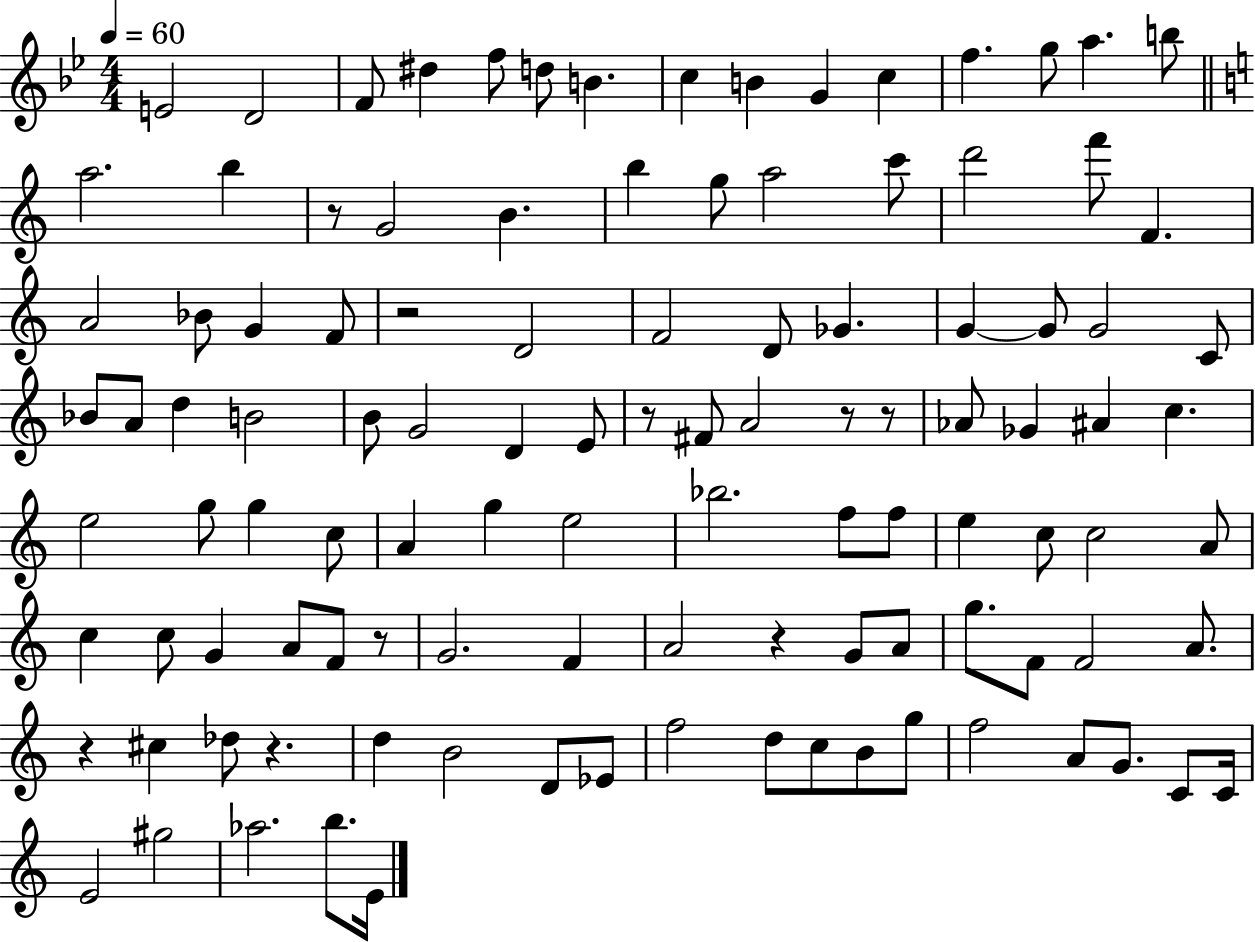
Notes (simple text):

E4/h D4/h F4/e D#5/q F5/e D5/e B4/q. C5/q B4/q G4/q C5/q F5/q. G5/e A5/q. B5/e A5/h. B5/q R/e G4/h B4/q. B5/q G5/e A5/h C6/e D6/h F6/e F4/q. A4/h Bb4/e G4/q F4/e R/h D4/h F4/h D4/e Gb4/q. G4/q G4/e G4/h C4/e Bb4/e A4/e D5/q B4/h B4/e G4/h D4/q E4/e R/e F#4/e A4/h R/e R/e Ab4/e Gb4/q A#4/q C5/q. E5/h G5/e G5/q C5/e A4/q G5/q E5/h Bb5/h. F5/e F5/e E5/q C5/e C5/h A4/e C5/q C5/e G4/q A4/e F4/e R/e G4/h. F4/q A4/h R/q G4/e A4/e G5/e. F4/e F4/h A4/e. R/q C#5/q Db5/e R/q. D5/q B4/h D4/e Eb4/e F5/h D5/e C5/e B4/e G5/e F5/h A4/e G4/e. C4/e C4/s E4/h G#5/h Ab5/h. B5/e. E4/s